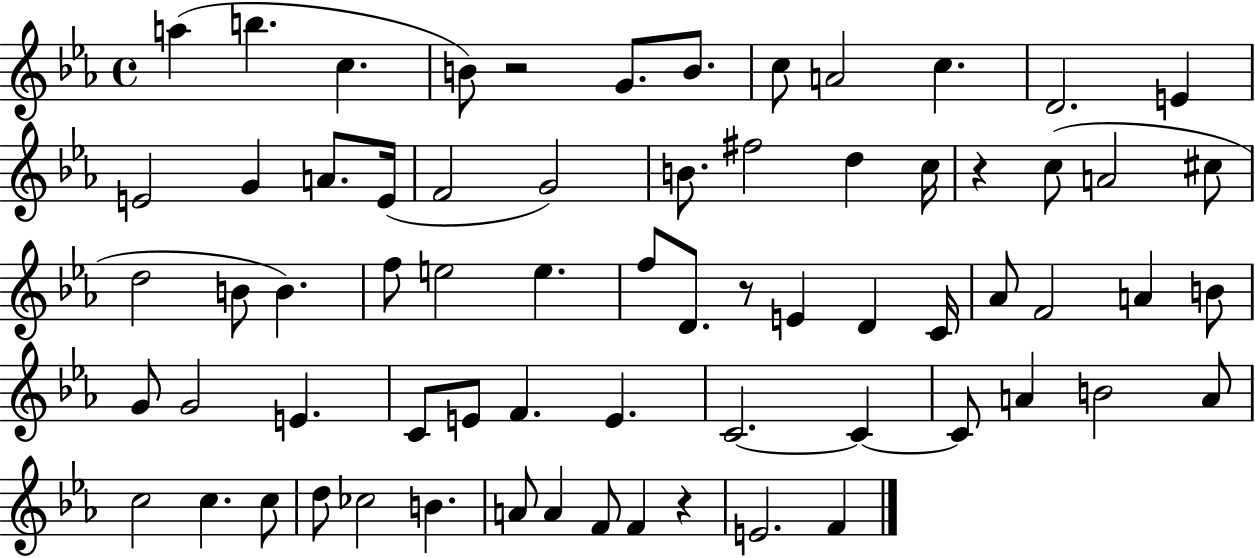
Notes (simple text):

A5/q B5/q. C5/q. B4/e R/h G4/e. B4/e. C5/e A4/h C5/q. D4/h. E4/q E4/h G4/q A4/e. E4/s F4/h G4/h B4/e. F#5/h D5/q C5/s R/q C5/e A4/h C#5/e D5/h B4/e B4/q. F5/e E5/h E5/q. F5/e D4/e. R/e E4/q D4/q C4/s Ab4/e F4/h A4/q B4/e G4/e G4/h E4/q. C4/e E4/e F4/q. E4/q. C4/h. C4/q C4/e A4/q B4/h A4/e C5/h C5/q. C5/e D5/e Cb5/h B4/q. A4/e A4/q F4/e F4/q R/q E4/h. F4/q